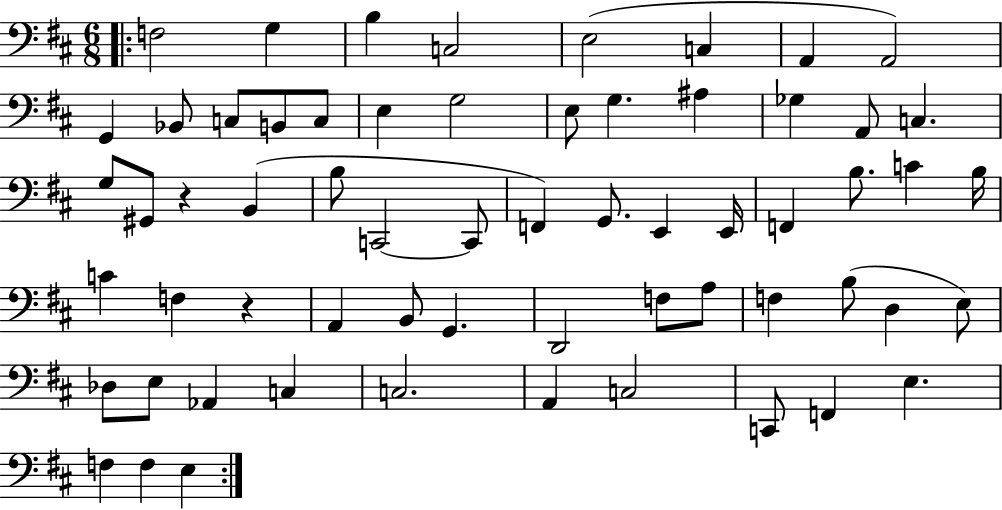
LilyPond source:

{
  \clef bass
  \numericTimeSignature
  \time 6/8
  \key d \major
  \repeat volta 2 { \bar ".|:" f2 g4 | b4 c2 | e2( c4 | a,4 a,2) | \break g,4 bes,8 c8 b,8 c8 | e4 g2 | e8 g4. ais4 | ges4 a,8 c4. | \break g8 gis,8 r4 b,4( | b8 c,2~ c,8 | f,4) g,8. e,4 e,16 | f,4 b8. c'4 b16 | \break c'4 f4 r4 | a,4 b,8 g,4. | d,2 f8 a8 | f4 b8( d4 e8) | \break des8 e8 aes,4 c4 | c2. | a,4 c2 | c,8 f,4 e4. | \break f4 f4 e4 | }
}